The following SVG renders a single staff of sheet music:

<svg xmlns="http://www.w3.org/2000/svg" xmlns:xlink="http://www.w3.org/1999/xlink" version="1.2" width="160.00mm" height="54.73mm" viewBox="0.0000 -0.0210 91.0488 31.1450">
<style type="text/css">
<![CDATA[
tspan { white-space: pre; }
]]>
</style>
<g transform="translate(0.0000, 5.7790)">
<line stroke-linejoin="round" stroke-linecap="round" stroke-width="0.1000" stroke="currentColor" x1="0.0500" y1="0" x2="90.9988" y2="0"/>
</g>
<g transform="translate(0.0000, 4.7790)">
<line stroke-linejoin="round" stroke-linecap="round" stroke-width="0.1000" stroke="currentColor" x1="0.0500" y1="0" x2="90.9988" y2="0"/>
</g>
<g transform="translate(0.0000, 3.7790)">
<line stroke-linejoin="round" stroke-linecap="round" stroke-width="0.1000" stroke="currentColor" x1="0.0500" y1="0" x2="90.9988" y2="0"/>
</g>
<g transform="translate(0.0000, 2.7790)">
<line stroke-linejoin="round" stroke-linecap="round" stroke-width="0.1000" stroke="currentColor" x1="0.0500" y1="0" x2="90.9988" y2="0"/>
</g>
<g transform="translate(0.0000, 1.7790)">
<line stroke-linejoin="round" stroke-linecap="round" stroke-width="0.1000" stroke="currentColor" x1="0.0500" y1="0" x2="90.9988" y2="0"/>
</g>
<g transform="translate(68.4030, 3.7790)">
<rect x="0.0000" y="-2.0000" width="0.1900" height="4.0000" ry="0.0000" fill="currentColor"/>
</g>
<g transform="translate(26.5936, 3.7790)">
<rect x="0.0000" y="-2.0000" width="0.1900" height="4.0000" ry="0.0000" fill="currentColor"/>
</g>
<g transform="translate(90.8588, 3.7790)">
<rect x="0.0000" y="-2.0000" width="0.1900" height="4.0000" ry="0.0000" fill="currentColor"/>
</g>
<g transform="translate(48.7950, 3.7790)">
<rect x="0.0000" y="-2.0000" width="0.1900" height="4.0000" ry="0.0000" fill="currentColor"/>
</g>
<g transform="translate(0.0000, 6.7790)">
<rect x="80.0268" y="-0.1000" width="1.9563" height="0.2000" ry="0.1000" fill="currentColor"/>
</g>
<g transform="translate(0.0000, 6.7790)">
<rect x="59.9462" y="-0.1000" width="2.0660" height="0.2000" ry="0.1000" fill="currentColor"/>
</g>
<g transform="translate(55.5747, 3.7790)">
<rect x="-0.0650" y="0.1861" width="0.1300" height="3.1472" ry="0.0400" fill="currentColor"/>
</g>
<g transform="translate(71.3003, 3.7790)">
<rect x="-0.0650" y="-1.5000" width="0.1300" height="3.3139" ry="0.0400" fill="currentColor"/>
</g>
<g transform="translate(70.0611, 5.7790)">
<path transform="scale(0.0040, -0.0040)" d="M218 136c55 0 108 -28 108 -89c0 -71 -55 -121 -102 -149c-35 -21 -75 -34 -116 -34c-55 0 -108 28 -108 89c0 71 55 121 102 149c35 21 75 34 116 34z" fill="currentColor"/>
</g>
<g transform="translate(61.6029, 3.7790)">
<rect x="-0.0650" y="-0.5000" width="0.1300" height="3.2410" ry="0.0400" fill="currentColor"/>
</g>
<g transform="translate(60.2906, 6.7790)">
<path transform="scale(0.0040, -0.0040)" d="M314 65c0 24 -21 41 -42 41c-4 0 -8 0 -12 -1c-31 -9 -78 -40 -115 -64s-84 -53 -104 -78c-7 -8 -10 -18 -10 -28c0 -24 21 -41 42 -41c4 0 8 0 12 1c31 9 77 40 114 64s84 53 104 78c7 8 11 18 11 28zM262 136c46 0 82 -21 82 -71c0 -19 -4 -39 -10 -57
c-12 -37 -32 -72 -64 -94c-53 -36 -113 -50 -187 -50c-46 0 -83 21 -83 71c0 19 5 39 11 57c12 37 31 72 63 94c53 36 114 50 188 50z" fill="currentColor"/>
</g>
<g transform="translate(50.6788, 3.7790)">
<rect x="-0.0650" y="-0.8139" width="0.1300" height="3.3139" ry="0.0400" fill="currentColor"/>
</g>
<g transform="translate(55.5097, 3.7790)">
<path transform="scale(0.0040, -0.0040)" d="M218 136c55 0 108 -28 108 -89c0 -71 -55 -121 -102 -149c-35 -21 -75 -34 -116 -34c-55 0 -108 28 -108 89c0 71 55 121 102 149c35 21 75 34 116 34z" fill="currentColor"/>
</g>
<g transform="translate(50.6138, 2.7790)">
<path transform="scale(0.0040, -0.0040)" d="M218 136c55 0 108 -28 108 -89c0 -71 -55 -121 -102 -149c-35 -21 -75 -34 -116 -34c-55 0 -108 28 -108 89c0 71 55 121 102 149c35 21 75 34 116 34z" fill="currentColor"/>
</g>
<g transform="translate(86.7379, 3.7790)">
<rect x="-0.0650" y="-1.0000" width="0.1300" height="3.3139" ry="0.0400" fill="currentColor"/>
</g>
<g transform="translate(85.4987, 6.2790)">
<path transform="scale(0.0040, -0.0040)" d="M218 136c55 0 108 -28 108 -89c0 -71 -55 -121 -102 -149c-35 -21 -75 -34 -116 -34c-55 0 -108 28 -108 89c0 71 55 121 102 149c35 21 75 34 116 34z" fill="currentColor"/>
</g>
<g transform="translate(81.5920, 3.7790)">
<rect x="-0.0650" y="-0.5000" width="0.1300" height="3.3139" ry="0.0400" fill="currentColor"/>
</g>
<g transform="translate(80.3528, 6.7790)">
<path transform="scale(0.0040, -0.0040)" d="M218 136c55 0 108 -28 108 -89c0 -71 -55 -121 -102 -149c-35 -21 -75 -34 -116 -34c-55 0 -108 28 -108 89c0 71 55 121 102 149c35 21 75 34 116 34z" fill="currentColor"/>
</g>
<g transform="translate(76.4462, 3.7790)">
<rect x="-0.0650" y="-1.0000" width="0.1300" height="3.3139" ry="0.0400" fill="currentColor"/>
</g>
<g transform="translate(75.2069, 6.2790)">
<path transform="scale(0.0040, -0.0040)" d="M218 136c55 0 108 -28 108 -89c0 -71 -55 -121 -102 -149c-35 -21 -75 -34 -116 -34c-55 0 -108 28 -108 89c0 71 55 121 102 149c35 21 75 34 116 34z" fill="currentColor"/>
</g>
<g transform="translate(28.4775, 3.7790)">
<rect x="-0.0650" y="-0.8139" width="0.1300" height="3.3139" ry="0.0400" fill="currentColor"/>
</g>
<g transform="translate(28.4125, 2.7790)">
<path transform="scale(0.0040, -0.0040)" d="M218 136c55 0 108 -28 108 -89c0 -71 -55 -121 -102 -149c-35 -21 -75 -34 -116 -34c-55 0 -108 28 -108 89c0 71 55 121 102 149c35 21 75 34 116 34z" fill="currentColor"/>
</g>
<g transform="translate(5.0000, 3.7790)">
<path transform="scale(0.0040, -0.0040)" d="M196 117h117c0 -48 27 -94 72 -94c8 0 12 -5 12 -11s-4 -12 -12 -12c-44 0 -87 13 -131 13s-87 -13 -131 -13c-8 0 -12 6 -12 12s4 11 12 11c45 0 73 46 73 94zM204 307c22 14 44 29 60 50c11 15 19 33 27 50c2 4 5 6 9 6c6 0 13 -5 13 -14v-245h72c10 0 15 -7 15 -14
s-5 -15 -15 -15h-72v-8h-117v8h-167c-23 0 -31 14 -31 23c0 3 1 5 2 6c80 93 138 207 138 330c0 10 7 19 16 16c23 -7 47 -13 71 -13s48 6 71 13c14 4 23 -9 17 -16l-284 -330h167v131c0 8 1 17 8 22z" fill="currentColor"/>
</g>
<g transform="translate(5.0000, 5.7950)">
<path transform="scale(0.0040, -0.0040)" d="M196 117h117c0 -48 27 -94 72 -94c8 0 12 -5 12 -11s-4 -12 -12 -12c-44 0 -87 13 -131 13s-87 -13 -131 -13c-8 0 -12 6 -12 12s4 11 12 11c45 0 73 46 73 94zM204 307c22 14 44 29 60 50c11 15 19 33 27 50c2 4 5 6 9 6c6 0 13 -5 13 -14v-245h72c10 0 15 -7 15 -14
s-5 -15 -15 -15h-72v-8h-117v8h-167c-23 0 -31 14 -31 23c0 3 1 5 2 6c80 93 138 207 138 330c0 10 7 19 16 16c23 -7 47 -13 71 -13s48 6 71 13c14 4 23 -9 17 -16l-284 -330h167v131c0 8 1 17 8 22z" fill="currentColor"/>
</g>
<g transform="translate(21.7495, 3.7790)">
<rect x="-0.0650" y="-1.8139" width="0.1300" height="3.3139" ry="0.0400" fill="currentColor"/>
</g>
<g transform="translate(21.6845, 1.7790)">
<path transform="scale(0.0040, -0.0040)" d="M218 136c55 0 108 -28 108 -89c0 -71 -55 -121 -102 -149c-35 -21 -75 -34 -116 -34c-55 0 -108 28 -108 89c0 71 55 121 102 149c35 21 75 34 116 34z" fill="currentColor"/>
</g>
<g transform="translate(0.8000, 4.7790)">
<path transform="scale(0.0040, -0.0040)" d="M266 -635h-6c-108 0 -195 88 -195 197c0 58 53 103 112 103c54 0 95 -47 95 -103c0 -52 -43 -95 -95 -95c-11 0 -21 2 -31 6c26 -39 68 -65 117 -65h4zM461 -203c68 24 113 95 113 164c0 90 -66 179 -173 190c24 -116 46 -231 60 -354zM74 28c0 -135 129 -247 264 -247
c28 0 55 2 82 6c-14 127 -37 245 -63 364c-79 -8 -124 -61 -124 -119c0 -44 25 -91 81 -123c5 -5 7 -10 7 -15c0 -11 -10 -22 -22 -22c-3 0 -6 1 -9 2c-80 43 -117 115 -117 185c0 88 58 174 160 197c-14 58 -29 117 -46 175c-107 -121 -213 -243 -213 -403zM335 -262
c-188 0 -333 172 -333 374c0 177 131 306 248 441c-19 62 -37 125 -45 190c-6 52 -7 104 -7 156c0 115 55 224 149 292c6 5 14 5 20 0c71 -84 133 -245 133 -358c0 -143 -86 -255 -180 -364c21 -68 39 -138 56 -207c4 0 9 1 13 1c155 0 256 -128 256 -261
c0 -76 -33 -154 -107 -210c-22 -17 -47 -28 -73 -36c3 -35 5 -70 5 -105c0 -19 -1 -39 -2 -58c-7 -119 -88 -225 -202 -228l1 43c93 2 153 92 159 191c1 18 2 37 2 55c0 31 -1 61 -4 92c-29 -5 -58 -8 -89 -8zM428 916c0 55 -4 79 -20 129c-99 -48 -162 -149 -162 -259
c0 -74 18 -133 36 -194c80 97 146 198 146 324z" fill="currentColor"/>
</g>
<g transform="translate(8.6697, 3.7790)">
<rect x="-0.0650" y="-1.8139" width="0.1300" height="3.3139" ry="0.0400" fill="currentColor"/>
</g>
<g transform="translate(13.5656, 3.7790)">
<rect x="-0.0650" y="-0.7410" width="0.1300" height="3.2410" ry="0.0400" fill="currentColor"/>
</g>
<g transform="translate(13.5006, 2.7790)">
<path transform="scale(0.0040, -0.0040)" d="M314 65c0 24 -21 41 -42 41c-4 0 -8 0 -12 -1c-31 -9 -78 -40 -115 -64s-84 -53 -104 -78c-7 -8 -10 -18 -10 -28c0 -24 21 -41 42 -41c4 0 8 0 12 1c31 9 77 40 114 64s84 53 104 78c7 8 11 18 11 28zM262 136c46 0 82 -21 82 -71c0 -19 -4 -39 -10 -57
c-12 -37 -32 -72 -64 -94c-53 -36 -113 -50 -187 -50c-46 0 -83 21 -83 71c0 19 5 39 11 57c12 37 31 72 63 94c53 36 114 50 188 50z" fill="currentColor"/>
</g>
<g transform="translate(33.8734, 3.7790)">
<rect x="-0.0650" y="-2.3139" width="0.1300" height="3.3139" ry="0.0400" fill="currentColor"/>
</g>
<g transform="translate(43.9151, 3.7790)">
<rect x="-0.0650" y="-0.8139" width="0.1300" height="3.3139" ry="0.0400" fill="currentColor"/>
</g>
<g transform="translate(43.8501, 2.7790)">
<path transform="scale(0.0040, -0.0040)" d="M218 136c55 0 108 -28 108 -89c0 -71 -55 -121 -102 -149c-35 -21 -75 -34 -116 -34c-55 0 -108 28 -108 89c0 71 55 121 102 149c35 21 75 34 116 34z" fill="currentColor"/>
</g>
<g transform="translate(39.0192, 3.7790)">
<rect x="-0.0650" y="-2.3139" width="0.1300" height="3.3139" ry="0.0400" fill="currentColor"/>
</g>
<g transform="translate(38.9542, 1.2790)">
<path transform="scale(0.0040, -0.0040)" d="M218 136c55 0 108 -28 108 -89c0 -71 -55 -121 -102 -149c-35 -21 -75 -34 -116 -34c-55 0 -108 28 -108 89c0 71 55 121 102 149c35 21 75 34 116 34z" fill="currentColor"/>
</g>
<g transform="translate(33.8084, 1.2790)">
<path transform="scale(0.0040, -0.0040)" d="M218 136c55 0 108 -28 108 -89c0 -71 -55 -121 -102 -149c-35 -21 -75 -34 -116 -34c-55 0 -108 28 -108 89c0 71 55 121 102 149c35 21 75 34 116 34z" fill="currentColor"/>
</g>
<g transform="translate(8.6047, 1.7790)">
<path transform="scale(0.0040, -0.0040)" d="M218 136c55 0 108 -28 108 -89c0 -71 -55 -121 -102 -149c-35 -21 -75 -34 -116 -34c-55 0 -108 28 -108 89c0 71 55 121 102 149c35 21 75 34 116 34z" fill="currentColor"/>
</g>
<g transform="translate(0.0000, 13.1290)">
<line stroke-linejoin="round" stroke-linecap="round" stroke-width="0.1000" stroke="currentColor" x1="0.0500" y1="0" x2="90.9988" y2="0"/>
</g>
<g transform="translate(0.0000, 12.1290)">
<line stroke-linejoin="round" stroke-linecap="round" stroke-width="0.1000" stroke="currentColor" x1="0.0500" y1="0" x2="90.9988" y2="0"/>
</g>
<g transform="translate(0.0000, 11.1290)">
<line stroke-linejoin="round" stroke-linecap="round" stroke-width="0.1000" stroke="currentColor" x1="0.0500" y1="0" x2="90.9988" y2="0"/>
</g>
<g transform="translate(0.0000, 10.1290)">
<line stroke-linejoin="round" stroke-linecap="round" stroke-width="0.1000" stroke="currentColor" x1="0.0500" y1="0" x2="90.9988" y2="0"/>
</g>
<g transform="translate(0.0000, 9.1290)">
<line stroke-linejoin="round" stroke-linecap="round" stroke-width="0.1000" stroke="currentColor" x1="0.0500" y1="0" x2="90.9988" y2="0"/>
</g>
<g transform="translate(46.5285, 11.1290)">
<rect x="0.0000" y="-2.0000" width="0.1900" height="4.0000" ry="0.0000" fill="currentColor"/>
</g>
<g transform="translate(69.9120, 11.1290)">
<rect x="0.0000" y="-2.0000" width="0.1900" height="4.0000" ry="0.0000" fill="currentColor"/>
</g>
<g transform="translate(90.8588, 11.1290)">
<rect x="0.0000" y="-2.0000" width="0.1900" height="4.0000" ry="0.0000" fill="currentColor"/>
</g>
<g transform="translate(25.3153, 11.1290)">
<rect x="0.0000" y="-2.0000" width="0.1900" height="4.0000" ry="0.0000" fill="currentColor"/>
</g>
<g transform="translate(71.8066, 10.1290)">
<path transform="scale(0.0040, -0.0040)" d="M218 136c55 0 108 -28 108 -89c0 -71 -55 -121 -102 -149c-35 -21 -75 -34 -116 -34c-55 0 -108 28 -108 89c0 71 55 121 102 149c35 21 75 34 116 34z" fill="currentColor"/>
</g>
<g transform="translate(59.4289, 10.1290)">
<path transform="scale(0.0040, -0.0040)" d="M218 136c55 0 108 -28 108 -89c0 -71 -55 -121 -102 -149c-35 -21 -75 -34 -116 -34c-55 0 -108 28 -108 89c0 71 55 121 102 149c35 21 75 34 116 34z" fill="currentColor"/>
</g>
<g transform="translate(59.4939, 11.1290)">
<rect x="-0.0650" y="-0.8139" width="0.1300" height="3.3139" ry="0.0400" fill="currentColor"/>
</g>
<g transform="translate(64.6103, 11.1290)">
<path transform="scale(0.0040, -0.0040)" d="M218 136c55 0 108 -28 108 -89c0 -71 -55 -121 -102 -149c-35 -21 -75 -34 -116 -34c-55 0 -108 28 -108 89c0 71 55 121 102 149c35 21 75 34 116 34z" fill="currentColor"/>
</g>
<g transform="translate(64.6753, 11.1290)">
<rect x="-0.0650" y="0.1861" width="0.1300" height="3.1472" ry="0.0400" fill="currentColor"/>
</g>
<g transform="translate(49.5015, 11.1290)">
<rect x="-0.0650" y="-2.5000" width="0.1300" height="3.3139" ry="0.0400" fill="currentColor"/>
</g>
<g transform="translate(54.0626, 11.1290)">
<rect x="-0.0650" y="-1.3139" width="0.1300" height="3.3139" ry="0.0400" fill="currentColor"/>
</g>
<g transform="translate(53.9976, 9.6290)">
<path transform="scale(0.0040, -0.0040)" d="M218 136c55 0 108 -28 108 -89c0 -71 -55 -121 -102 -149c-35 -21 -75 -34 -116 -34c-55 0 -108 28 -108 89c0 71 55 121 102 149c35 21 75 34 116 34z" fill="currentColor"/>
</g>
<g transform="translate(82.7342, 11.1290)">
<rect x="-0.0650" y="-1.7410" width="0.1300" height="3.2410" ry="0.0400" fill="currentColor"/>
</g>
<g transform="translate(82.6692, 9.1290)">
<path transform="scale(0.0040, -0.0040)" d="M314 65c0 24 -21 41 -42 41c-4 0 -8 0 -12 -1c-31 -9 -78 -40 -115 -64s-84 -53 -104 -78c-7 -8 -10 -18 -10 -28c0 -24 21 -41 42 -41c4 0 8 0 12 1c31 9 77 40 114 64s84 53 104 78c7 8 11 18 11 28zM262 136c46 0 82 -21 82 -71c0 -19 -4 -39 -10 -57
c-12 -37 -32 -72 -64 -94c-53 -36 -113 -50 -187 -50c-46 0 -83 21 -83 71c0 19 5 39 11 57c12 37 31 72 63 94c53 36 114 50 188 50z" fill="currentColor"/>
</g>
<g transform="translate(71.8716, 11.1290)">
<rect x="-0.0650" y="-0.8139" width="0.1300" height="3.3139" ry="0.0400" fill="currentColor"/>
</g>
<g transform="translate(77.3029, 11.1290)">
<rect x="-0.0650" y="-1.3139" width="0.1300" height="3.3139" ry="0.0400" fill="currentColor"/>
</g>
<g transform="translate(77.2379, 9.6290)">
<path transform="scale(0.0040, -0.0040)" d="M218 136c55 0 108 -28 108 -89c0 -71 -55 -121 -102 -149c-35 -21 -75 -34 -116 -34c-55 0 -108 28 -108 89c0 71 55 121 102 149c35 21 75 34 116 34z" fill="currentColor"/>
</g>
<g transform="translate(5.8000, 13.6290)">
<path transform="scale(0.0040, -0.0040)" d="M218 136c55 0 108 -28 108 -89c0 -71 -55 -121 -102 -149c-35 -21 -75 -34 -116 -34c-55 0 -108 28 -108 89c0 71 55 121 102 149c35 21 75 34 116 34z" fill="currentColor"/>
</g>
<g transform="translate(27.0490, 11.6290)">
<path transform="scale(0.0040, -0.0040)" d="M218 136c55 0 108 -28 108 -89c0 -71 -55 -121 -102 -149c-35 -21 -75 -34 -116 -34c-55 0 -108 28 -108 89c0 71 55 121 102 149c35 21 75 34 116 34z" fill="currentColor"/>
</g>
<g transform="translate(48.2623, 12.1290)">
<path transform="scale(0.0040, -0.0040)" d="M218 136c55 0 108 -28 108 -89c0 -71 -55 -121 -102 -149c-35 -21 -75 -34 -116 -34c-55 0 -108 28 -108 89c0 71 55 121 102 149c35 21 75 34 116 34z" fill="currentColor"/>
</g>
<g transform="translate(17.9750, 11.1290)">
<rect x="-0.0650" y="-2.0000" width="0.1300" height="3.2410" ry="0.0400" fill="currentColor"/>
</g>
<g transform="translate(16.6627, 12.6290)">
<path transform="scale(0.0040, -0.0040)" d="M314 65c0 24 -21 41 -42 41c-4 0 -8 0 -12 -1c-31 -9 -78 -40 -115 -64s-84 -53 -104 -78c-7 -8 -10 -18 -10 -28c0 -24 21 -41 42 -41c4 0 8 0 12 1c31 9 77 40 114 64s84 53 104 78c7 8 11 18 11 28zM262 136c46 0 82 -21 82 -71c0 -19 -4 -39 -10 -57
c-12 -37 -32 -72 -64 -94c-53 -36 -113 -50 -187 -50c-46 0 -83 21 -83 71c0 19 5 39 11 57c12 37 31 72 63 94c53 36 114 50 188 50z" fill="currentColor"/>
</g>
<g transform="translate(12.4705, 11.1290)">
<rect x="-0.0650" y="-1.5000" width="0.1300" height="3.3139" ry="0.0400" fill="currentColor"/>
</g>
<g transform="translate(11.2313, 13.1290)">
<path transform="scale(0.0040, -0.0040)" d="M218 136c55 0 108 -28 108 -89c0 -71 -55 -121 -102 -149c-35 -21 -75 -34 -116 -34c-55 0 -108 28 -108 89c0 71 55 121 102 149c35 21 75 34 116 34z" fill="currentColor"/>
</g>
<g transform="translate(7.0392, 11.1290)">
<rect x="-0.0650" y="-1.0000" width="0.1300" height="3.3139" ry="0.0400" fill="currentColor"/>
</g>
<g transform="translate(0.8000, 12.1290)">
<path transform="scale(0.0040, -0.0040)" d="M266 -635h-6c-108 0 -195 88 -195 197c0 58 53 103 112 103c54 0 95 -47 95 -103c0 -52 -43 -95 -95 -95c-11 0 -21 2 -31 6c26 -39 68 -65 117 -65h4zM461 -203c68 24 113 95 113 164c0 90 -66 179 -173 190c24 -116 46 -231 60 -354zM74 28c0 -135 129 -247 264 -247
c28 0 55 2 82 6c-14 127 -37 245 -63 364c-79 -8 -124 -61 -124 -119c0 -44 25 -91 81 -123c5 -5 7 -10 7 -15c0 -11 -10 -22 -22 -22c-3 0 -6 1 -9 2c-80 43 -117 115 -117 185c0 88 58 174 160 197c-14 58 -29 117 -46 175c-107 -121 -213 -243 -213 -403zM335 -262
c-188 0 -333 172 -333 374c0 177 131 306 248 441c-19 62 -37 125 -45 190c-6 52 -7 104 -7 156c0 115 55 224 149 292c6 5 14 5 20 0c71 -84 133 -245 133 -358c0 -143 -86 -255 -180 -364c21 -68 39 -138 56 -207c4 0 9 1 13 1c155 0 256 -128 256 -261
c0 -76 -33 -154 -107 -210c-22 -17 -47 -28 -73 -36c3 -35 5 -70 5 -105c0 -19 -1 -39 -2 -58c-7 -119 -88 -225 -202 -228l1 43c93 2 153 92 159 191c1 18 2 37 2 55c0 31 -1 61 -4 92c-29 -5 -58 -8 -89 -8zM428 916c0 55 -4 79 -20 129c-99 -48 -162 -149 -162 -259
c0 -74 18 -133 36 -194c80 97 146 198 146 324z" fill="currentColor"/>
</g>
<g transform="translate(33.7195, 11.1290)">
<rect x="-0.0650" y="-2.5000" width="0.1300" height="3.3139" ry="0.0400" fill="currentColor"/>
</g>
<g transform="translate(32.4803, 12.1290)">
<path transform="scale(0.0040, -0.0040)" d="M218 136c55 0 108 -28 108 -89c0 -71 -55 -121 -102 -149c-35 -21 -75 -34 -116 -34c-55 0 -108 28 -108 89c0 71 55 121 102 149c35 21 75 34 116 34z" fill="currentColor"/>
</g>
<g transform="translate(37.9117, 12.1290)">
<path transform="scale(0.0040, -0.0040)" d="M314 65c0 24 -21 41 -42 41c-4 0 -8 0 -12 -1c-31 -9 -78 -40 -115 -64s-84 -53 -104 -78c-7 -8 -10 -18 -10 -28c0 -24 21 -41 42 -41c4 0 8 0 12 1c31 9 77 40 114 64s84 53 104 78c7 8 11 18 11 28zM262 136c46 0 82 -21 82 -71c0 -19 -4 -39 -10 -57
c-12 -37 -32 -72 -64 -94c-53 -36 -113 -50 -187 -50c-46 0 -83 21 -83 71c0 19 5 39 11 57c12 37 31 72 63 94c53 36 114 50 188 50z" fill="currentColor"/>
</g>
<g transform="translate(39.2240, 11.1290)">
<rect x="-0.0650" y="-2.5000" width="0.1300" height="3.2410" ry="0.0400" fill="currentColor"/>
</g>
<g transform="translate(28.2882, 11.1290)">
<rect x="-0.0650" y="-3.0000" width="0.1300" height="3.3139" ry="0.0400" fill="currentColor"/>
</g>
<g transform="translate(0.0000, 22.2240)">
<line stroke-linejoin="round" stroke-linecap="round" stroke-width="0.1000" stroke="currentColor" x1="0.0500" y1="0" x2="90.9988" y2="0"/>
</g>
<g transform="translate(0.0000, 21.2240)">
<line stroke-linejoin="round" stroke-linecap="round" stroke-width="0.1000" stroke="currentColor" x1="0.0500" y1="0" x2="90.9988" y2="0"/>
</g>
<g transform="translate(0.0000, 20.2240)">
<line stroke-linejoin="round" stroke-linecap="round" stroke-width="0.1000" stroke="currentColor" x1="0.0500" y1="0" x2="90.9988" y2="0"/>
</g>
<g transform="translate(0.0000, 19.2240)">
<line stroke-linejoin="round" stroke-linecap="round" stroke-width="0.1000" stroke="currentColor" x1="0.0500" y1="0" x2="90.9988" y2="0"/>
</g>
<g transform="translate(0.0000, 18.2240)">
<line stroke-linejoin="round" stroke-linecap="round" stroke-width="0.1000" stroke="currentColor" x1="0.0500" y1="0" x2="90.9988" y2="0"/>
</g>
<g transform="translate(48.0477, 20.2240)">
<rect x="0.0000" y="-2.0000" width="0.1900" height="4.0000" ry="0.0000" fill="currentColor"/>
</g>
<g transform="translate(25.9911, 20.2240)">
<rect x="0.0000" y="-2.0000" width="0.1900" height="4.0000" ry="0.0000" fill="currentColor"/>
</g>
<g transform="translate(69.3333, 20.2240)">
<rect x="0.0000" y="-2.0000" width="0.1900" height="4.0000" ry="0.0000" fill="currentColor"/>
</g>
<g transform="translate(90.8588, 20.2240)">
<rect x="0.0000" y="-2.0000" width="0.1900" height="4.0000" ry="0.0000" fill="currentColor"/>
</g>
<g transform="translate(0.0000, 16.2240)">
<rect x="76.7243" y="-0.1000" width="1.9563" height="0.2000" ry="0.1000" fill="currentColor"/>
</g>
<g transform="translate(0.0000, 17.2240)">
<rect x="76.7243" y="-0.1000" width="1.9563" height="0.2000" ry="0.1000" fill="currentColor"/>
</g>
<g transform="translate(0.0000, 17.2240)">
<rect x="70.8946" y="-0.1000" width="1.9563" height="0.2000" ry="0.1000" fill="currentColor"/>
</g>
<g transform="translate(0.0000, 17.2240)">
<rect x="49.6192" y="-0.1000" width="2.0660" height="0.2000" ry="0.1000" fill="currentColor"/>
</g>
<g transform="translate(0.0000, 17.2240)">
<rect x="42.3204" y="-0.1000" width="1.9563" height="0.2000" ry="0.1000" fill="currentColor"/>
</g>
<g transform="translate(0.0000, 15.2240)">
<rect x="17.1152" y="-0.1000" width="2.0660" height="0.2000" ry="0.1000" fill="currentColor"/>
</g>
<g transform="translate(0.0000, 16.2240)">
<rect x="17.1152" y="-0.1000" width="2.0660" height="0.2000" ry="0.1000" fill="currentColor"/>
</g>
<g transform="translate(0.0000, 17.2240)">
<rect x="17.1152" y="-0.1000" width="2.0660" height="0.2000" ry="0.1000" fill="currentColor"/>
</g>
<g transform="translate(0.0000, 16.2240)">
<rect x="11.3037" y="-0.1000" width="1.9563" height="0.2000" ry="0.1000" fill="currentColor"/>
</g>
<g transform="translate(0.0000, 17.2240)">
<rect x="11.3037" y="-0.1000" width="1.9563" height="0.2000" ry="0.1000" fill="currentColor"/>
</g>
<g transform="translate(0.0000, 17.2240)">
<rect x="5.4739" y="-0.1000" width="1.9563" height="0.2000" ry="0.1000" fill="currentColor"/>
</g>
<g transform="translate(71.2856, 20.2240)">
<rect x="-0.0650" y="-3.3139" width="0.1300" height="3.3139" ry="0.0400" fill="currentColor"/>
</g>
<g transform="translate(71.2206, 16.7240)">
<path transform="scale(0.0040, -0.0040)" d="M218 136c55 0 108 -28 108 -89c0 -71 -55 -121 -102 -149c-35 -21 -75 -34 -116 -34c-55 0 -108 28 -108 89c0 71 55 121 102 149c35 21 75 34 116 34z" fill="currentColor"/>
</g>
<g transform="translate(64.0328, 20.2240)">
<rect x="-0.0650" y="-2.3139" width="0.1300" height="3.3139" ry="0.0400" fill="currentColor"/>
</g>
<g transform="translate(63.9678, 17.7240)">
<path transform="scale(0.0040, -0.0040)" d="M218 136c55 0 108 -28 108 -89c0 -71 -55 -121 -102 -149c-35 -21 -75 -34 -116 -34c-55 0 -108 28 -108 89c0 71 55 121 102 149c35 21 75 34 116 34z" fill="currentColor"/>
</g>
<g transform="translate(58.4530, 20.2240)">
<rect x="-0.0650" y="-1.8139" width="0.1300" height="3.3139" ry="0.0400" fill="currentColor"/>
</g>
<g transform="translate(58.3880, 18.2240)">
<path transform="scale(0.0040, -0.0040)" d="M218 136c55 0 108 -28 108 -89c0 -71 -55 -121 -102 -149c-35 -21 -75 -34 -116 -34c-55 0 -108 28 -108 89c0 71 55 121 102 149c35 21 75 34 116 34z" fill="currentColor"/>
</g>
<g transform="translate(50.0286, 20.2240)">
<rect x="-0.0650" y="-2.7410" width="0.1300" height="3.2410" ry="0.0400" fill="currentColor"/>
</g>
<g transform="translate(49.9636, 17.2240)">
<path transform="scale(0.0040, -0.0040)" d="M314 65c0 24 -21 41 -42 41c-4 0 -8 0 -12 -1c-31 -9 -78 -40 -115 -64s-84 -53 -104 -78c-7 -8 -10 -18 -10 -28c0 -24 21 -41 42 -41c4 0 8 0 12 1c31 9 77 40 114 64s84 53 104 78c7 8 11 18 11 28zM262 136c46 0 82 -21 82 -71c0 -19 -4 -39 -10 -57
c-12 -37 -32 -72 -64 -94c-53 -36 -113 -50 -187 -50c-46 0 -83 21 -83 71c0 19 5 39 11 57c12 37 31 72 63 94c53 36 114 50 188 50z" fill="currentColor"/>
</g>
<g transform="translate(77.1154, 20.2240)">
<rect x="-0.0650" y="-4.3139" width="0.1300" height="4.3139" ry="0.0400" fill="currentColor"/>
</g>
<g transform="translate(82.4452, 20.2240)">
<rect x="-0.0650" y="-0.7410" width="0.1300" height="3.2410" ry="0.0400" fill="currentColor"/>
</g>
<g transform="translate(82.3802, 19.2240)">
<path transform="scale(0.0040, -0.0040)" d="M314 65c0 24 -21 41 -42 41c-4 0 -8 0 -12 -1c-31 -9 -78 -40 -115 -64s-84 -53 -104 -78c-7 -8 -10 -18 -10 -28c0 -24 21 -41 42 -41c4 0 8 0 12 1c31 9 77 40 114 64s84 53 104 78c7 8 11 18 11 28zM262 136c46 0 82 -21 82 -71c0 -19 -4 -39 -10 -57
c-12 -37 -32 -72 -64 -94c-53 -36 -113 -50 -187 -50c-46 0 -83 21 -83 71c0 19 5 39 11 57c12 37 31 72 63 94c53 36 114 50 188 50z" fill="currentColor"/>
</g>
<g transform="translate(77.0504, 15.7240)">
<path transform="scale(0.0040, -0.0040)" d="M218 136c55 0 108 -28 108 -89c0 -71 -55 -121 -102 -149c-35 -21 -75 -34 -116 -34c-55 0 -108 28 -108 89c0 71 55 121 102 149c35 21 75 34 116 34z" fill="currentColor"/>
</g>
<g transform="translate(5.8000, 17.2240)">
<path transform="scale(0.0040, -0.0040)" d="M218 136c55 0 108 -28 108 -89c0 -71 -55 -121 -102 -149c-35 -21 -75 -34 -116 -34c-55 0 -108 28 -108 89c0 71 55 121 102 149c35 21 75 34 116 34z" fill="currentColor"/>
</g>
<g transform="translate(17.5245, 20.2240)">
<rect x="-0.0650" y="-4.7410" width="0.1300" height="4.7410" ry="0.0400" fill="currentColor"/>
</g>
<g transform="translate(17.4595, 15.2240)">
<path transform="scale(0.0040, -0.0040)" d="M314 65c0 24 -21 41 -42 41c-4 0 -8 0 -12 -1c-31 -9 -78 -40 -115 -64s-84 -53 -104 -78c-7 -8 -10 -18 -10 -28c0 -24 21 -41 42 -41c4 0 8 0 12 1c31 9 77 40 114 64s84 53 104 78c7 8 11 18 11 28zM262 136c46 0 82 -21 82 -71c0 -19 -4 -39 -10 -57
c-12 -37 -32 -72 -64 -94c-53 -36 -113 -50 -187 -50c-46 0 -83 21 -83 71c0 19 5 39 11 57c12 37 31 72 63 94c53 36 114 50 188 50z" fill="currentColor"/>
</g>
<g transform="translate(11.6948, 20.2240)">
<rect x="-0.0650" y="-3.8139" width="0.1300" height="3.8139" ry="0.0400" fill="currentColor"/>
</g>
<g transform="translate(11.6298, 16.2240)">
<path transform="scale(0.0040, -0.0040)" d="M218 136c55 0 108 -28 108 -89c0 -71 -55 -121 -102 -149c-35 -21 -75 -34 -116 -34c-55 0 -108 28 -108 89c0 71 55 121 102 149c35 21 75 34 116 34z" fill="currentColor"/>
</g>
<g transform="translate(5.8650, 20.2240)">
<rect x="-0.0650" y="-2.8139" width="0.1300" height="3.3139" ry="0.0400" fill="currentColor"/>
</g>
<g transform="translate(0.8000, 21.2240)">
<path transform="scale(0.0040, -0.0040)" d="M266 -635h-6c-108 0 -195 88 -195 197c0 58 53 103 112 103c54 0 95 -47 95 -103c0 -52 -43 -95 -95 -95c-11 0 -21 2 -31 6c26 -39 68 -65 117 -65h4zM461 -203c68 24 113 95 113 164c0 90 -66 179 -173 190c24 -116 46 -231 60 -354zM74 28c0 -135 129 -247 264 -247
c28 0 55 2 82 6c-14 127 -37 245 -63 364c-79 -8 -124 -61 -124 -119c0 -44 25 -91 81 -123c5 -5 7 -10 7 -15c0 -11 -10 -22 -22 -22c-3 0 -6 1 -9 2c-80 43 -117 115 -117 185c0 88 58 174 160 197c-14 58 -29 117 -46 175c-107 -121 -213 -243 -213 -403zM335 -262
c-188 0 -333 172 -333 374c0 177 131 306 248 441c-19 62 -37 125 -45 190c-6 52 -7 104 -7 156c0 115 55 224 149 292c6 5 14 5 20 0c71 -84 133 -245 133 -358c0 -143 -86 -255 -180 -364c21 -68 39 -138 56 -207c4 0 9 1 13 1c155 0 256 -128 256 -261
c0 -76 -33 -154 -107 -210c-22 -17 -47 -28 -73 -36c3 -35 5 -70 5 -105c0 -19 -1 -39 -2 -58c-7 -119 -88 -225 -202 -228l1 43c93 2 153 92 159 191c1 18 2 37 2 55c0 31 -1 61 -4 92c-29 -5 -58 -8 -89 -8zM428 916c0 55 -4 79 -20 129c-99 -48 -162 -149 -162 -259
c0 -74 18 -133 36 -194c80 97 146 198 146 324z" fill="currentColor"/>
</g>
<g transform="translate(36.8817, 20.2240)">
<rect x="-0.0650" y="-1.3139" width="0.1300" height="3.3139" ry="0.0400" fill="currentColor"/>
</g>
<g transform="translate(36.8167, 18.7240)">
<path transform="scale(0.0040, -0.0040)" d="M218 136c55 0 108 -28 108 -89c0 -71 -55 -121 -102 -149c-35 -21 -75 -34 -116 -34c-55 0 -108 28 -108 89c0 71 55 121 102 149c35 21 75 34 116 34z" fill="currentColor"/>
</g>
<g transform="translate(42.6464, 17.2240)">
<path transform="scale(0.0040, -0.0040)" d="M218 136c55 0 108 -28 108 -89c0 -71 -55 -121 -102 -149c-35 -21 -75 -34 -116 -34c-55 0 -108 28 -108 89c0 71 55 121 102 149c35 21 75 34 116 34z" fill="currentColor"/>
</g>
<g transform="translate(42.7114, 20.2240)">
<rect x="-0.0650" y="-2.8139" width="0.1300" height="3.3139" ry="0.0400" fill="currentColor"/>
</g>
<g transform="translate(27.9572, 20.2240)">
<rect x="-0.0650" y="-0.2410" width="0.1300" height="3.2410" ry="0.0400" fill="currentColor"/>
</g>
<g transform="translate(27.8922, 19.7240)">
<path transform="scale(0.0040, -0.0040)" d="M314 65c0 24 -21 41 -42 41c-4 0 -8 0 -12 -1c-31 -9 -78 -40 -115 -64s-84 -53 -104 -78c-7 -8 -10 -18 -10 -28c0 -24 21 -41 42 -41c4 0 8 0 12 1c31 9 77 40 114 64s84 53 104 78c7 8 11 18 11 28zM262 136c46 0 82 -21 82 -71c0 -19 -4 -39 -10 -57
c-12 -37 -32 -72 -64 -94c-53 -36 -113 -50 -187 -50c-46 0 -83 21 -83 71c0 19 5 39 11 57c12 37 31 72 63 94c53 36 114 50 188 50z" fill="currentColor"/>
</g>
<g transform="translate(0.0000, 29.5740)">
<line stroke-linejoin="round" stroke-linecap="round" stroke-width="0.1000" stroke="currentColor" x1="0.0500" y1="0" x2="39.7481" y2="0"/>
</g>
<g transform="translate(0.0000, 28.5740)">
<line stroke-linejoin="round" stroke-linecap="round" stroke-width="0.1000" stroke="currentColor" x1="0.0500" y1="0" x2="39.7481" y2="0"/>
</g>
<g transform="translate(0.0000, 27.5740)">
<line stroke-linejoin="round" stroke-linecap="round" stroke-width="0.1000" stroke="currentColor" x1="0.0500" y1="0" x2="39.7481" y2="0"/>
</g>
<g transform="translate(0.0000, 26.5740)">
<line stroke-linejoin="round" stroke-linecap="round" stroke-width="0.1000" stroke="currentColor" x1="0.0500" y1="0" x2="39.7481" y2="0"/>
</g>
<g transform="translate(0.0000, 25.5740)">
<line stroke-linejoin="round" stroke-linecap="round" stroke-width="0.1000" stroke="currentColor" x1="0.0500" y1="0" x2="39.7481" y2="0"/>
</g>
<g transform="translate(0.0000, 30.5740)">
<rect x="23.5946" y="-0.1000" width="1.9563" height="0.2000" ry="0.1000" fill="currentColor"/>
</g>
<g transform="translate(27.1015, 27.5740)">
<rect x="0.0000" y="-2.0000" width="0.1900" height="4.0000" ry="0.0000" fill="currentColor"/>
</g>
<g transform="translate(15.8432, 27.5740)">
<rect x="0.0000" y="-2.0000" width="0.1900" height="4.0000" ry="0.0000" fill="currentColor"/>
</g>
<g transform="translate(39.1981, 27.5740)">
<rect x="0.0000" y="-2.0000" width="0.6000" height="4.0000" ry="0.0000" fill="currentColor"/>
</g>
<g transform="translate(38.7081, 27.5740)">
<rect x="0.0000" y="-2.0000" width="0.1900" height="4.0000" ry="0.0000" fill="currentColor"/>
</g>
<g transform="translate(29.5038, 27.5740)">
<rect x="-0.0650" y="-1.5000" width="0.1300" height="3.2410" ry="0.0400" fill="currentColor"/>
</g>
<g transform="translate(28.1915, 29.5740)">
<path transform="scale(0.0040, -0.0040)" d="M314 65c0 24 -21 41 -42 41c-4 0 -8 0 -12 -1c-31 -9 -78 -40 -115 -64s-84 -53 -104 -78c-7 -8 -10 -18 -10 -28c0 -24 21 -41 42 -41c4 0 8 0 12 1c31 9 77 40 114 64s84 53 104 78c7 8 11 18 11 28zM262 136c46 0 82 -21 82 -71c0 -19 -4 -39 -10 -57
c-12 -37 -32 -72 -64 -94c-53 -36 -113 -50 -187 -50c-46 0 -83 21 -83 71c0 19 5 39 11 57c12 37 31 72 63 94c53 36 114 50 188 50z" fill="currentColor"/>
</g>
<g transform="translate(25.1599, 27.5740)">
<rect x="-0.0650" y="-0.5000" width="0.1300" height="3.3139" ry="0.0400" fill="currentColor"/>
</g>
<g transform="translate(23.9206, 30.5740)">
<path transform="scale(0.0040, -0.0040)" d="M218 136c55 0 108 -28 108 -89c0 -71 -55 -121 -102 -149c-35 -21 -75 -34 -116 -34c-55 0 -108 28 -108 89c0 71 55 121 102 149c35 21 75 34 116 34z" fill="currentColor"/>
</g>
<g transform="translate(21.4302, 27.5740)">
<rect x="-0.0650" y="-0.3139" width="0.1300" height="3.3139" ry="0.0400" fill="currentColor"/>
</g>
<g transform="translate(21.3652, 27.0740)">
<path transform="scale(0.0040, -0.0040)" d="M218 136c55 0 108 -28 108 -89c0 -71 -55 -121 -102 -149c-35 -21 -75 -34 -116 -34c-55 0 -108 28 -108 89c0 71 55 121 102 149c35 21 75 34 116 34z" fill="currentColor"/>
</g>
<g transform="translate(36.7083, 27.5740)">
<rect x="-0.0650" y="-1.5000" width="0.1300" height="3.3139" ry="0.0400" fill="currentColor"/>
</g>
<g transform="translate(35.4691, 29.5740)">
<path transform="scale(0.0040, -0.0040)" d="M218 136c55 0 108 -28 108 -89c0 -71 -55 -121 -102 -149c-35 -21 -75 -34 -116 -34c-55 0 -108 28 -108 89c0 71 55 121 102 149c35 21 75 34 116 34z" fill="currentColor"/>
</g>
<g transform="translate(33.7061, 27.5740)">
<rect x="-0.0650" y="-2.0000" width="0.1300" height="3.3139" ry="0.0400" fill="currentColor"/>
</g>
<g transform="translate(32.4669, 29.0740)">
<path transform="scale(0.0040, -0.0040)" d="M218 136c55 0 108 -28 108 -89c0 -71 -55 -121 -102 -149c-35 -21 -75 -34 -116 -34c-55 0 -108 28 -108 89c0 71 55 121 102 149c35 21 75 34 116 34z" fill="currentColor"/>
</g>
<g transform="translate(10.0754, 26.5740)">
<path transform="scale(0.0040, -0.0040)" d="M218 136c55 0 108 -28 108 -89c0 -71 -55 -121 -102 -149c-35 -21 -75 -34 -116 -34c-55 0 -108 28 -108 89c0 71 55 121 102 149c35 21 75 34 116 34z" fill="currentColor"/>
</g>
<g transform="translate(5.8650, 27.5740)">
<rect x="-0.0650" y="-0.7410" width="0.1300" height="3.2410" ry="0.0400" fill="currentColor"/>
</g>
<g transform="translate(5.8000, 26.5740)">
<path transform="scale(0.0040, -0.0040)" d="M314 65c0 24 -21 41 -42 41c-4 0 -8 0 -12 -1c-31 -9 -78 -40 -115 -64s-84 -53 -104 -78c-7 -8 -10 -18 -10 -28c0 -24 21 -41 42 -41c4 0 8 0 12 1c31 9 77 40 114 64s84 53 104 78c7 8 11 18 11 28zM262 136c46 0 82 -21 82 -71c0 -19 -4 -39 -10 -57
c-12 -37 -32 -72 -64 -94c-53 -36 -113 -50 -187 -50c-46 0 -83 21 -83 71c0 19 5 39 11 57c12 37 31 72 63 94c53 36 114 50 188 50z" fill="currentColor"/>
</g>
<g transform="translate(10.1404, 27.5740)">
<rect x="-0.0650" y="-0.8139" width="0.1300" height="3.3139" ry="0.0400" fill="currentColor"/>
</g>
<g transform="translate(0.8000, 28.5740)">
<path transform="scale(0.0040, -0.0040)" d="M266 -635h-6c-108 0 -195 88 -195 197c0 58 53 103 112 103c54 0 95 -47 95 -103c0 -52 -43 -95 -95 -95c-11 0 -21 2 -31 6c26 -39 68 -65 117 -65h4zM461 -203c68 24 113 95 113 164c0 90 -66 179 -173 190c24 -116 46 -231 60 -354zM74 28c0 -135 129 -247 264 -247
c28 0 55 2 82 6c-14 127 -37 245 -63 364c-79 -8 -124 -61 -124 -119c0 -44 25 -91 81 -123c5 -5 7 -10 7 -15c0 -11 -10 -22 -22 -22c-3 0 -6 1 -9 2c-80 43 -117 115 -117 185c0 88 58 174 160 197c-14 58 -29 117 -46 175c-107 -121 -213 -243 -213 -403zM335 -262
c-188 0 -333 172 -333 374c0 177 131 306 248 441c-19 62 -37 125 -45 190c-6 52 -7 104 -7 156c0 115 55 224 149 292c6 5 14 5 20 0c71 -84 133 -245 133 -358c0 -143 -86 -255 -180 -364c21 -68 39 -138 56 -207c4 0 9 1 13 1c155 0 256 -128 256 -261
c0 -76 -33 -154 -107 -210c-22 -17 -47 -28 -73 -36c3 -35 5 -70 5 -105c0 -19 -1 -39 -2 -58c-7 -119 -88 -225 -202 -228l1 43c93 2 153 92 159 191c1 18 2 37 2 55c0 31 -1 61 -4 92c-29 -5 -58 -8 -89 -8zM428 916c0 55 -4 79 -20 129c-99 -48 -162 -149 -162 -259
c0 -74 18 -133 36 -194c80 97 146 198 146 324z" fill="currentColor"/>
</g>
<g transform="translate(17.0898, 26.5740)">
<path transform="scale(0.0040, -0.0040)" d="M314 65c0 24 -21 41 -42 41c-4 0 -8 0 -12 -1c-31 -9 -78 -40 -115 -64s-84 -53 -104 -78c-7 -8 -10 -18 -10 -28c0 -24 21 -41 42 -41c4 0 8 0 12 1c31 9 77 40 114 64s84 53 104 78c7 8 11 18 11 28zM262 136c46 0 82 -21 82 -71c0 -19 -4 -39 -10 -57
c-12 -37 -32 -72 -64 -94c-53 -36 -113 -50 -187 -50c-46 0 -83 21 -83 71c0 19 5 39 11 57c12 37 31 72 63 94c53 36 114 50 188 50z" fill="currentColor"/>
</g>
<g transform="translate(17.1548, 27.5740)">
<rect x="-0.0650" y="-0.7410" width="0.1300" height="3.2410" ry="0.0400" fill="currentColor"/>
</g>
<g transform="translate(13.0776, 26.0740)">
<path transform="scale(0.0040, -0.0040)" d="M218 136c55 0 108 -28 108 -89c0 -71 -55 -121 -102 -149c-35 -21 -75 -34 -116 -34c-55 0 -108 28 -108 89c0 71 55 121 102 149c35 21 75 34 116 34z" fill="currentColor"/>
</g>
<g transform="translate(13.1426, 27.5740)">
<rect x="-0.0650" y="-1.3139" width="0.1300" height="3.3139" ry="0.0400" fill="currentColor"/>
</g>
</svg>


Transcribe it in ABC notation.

X:1
T:
M:4/4
L:1/8
K:C
f2 d4 f2 | d2 g2 g2 d2 | d2 B2 C4 | E2 D2 C2 D2 |
D2 E2 F4 | A2 G2 G4 | G2 e2 d2 B2 | d2 e2 f4 |
a2 c'2 e'4 | c4 e2 a2 | a4 f2 g2 | b2 d'2 d4 |
d4 d2 e2 | d4 c2 C2 | E4 F2 E2 |]